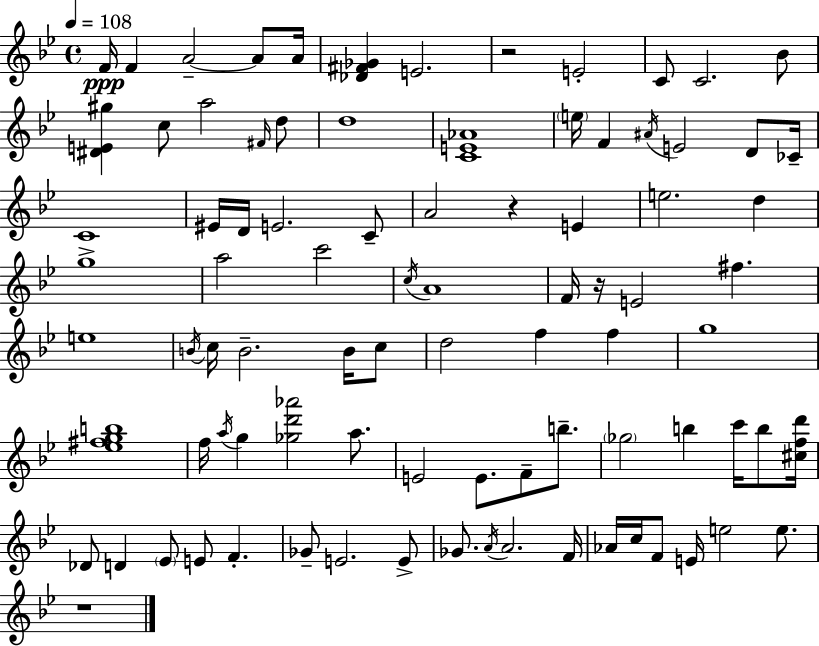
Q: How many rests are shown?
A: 4